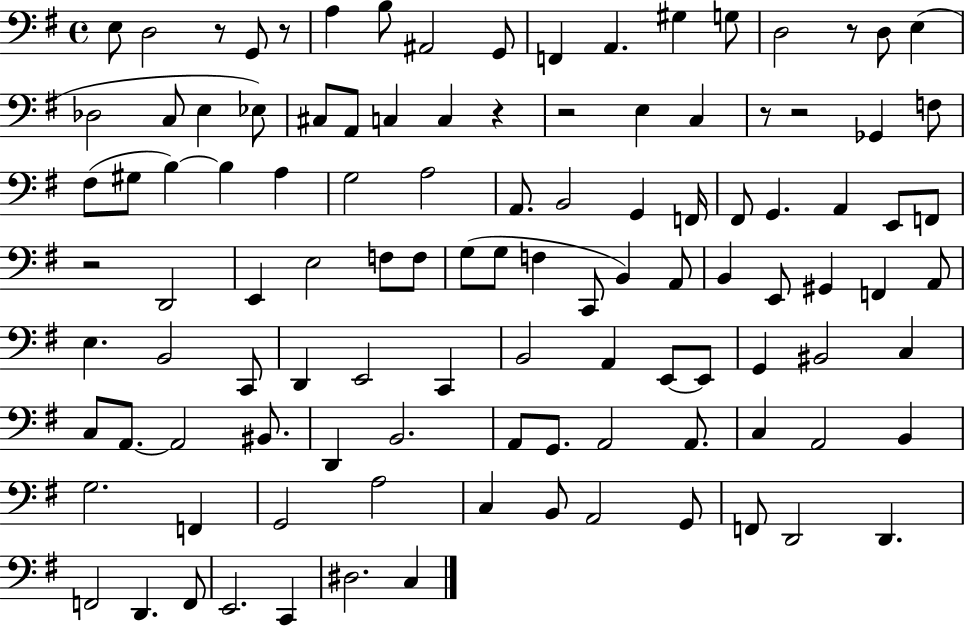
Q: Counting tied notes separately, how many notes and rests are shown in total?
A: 110